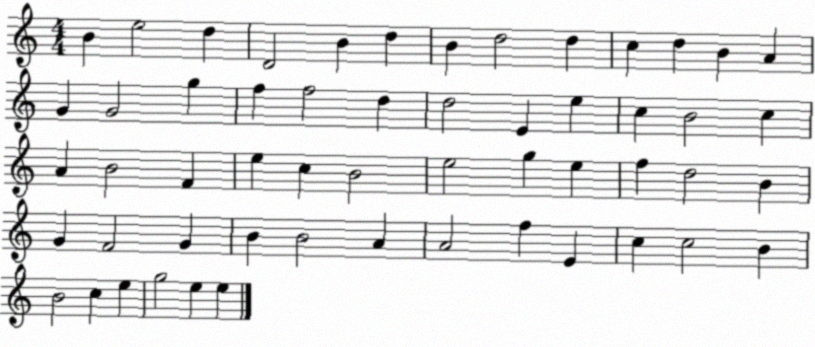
X:1
T:
M:4/4
L:1/8
K:C
B2 e4 d2 | D4 B2 d2 | B2 d4 d2 | c2 d2 B2 A2 |
G2 G4 g2 | f2 f4 d2 | d4 E2 e2 | c2 B4 c2 |
A2 B4 F2 | e2 c2 B4 | e4 g2 e2 | f2 d4 B2 |
G2 F4 G2 | B2 B4 A2 | A4 f2 E2 | c2 c4 B2 |
B4 c2 e2 | g4 e2 e2 |]